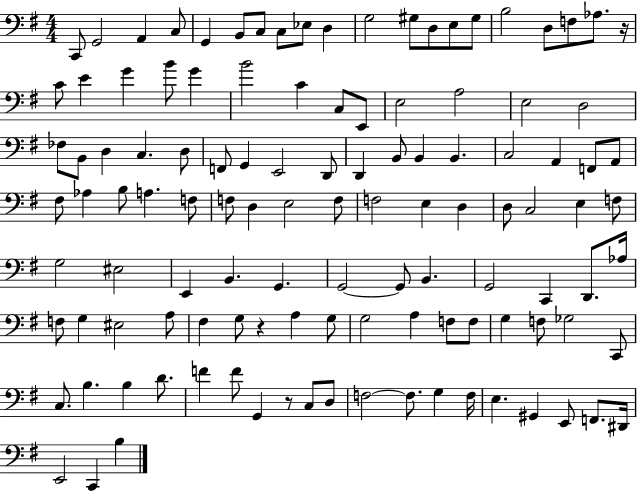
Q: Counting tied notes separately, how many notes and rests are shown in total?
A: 117